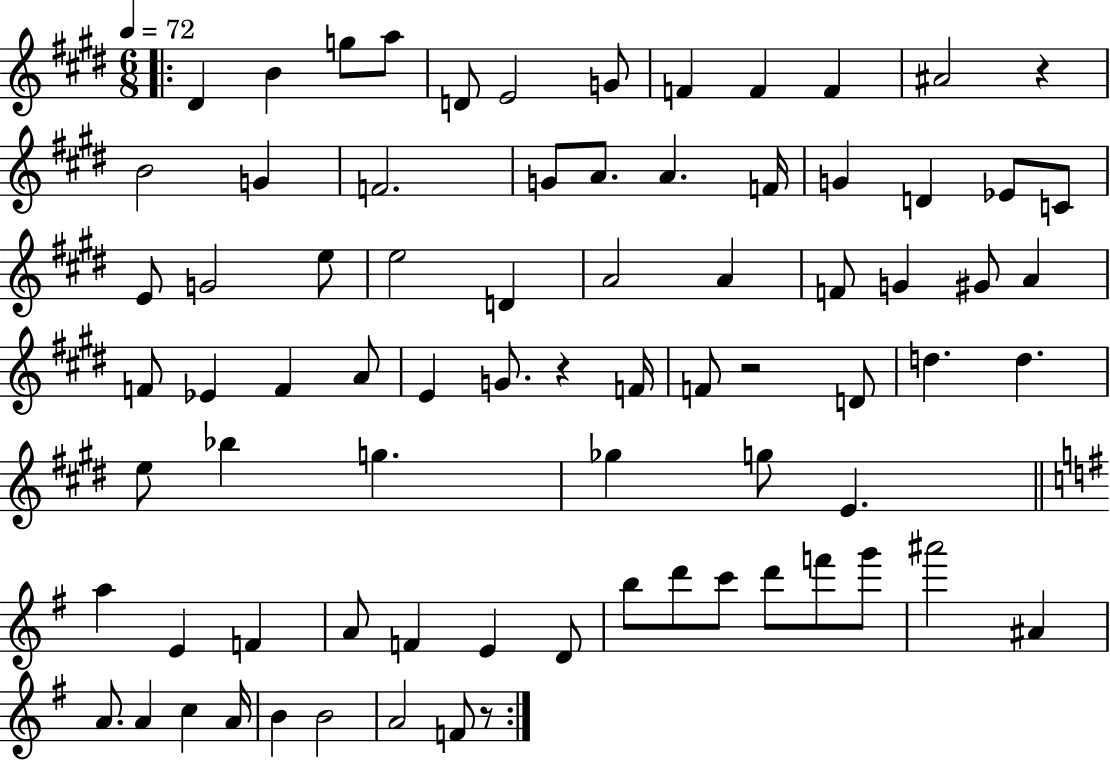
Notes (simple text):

D#4/q B4/q G5/e A5/e D4/e E4/h G4/e F4/q F4/q F4/q A#4/h R/q B4/h G4/q F4/h. G4/e A4/e. A4/q. F4/s G4/q D4/q Eb4/e C4/e E4/e G4/h E5/e E5/h D4/q A4/h A4/q F4/e G4/q G#4/e A4/q F4/e Eb4/q F4/q A4/e E4/q G4/e. R/q F4/s F4/e R/h D4/e D5/q. D5/q. E5/e Bb5/q G5/q. Gb5/q G5/e E4/q. A5/q E4/q F4/q A4/e F4/q E4/q D4/e B5/e D6/e C6/e D6/e F6/e G6/e A#6/h A#4/q A4/e. A4/q C5/q A4/s B4/q B4/h A4/h F4/e R/e